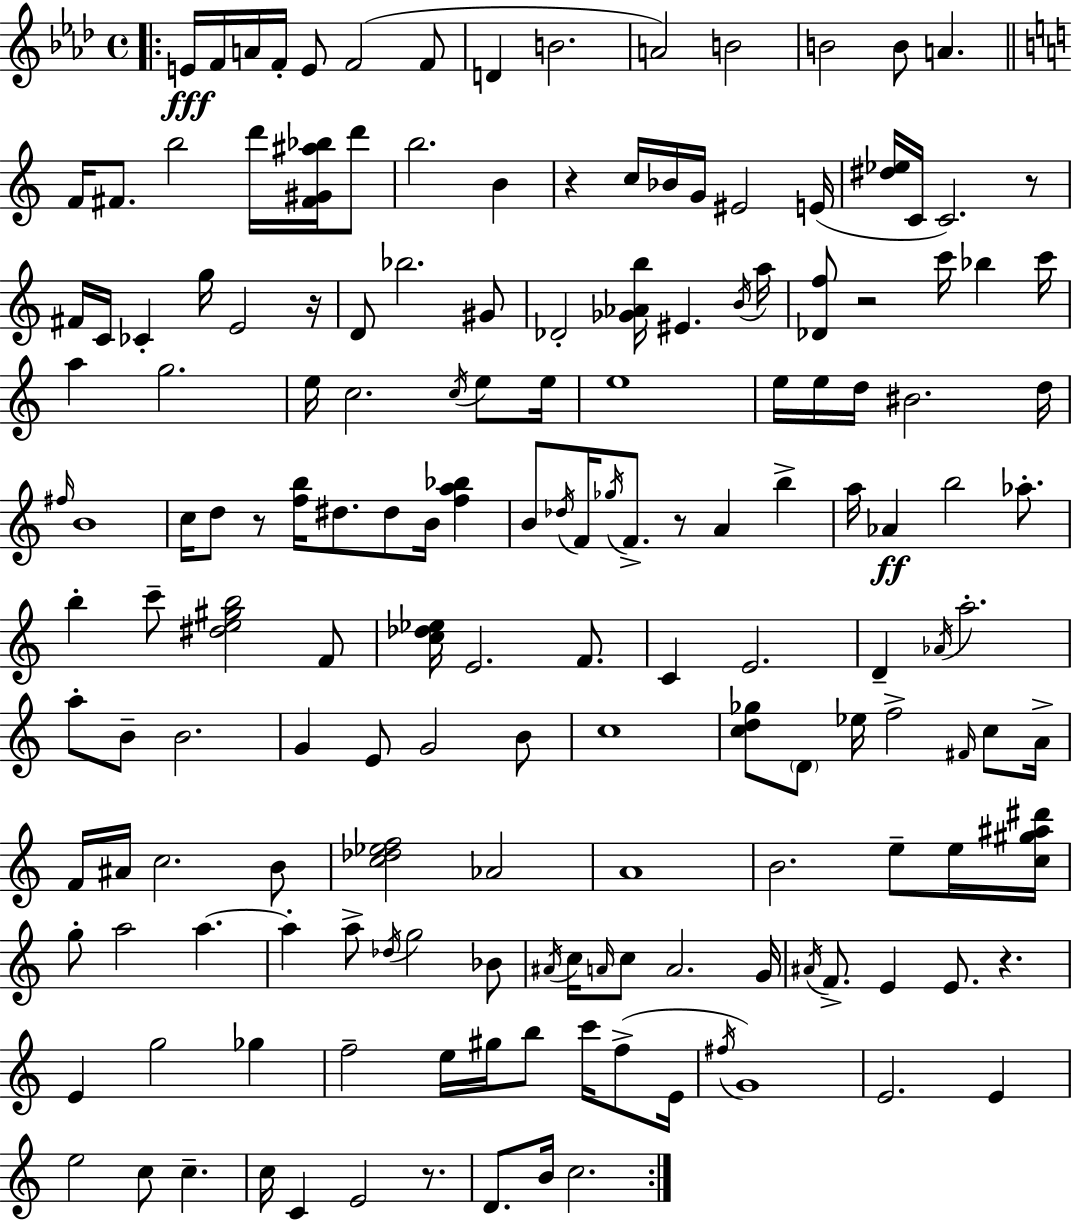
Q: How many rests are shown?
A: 8